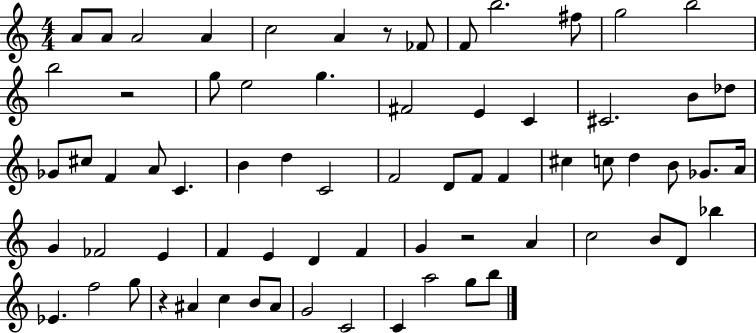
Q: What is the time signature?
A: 4/4